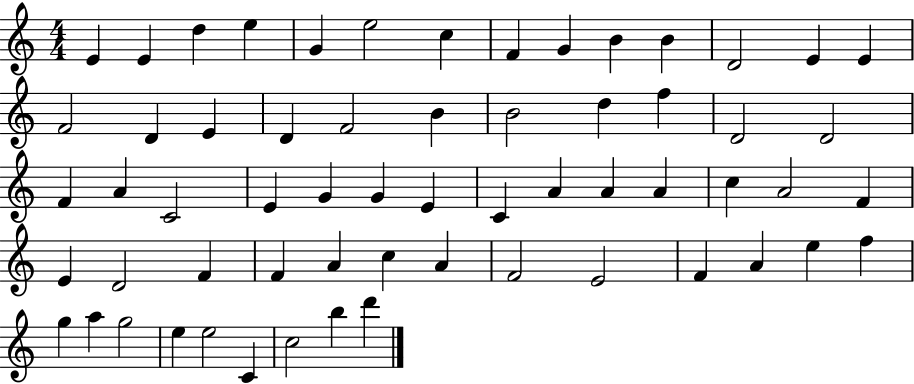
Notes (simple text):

E4/q E4/q D5/q E5/q G4/q E5/h C5/q F4/q G4/q B4/q B4/q D4/h E4/q E4/q F4/h D4/q E4/q D4/q F4/h B4/q B4/h D5/q F5/q D4/h D4/h F4/q A4/q C4/h E4/q G4/q G4/q E4/q C4/q A4/q A4/q A4/q C5/q A4/h F4/q E4/q D4/h F4/q F4/q A4/q C5/q A4/q F4/h E4/h F4/q A4/q E5/q F5/q G5/q A5/q G5/h E5/q E5/h C4/q C5/h B5/q D6/q